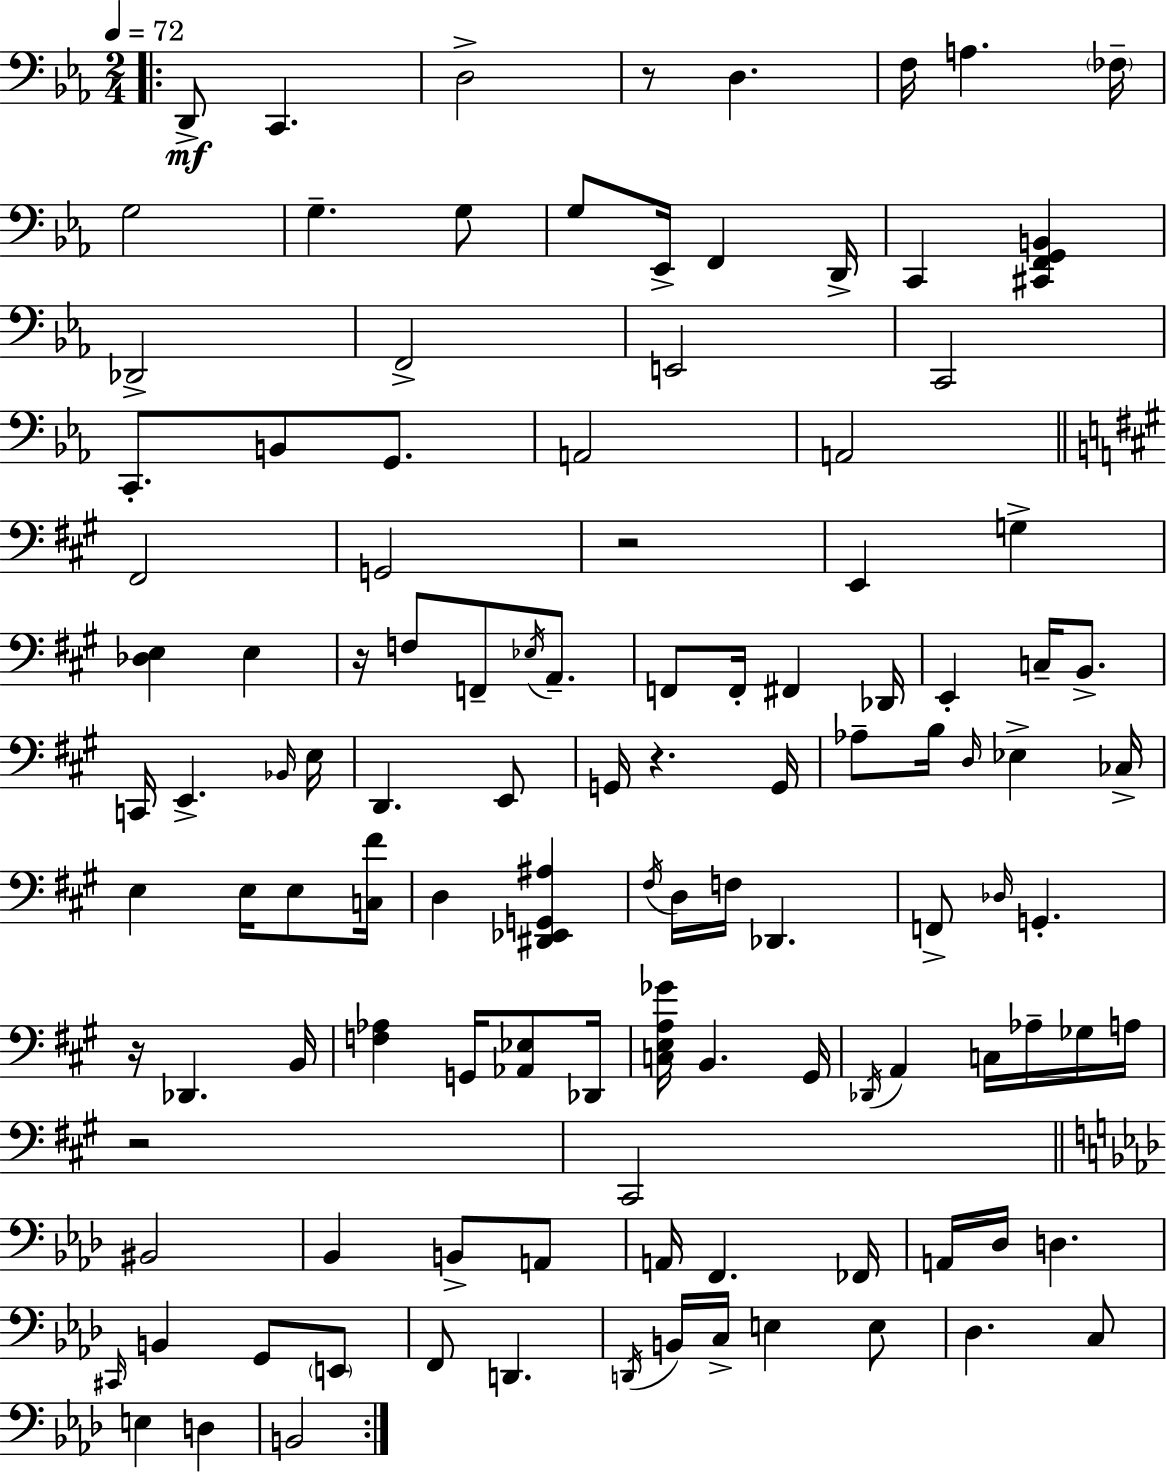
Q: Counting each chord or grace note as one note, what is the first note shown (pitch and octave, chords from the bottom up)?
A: D2